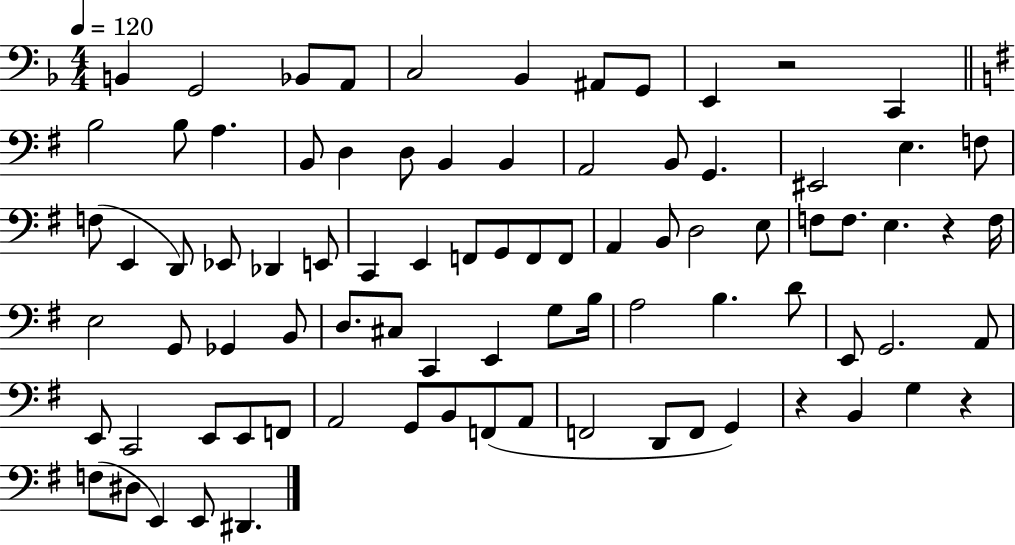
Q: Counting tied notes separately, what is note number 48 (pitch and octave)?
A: B2